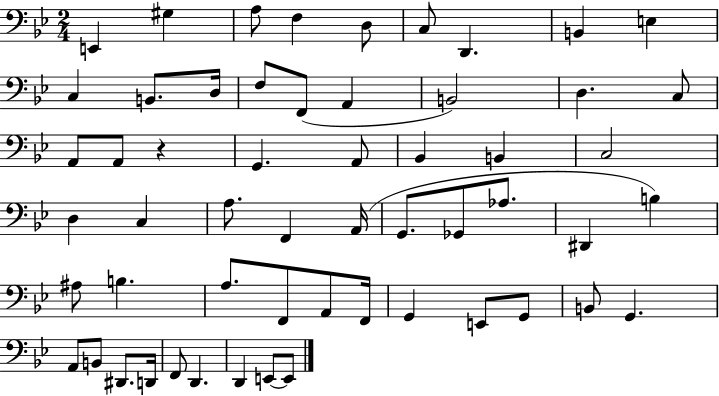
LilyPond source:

{
  \clef bass
  \numericTimeSignature
  \time 2/4
  \key bes \major
  e,4 gis4 | a8 f4 d8 | c8 d,4. | b,4 e4 | \break c4 b,8. d16 | f8 f,8( a,4 | b,2) | d4. c8 | \break a,8 a,8 r4 | g,4. a,8 | bes,4 b,4 | c2 | \break d4 c4 | a8. f,4 a,16( | g,8. ges,8 aes8. | dis,4 b4) | \break ais8 b4. | a8. f,8 a,8 f,16 | g,4 e,8 g,8 | b,8 g,4. | \break a,8 b,8 dis,8. d,16 | f,8 d,4. | d,4 e,8~ e,8 | \bar "|."
}